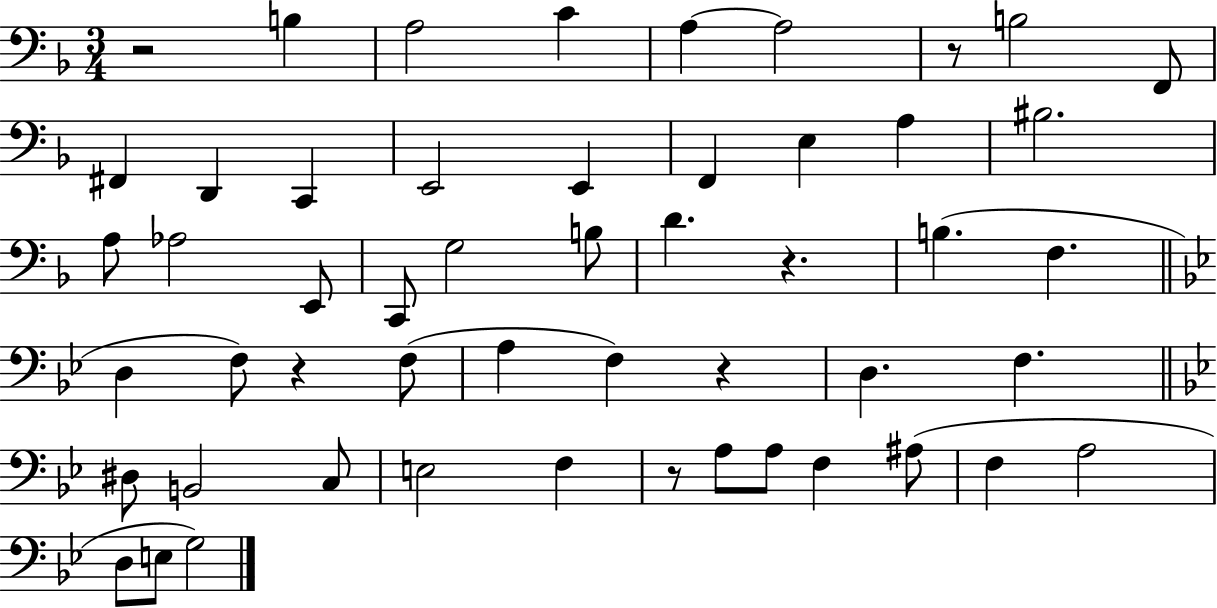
{
  \clef bass
  \numericTimeSignature
  \time 3/4
  \key f \major
  r2 b4 | a2 c'4 | a4~ a2 | r8 b2 f,8 | \break fis,4 d,4 c,4 | e,2 e,4 | f,4 e4 a4 | bis2. | \break a8 aes2 e,8 | c,8 g2 b8 | d'4. r4. | b4.( f4. | \break \bar "||" \break \key g \minor d4 f8) r4 f8( | a4 f4) r4 | d4. f4. | \bar "||" \break \key g \minor dis8 b,2 c8 | e2 f4 | r8 a8 a8 f4 ais8( | f4 a2 | \break d8 e8 g2) | \bar "|."
}